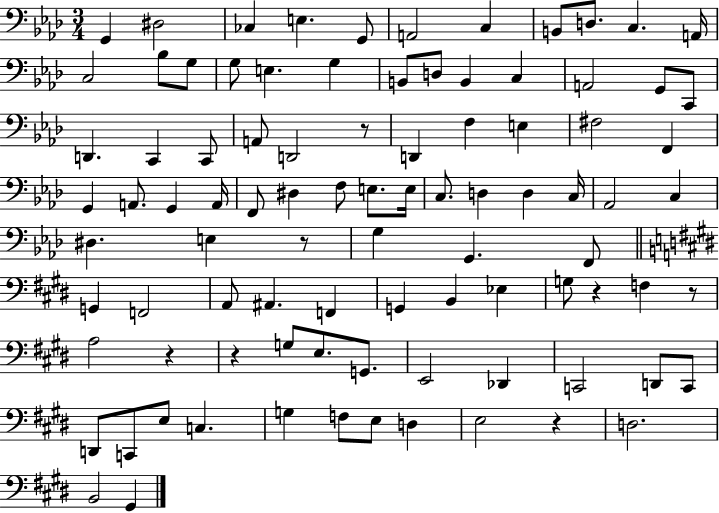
G2/q D#3/h Cb3/q E3/q. G2/e A2/h C3/q B2/e D3/e. C3/q. A2/s C3/h Bb3/e G3/e G3/e E3/q. G3/q B2/e D3/e B2/q C3/q A2/h G2/e C2/e D2/q. C2/q C2/e A2/e D2/h R/e D2/q F3/q E3/q F#3/h F2/q G2/q A2/e. G2/q A2/s F2/e D#3/q F3/e E3/e. E3/s C3/e. D3/q D3/q C3/s Ab2/h C3/q D#3/q. E3/q R/e G3/q G2/q. F2/e G2/q F2/h A2/e A#2/q. F2/q G2/q B2/q Eb3/q G3/e R/q F3/q R/e A3/h R/q R/q G3/e E3/e. G2/e. E2/h Db2/q C2/h D2/e C2/e D2/e C2/e E3/e C3/q. G3/q F3/e E3/e D3/q E3/h R/q D3/h. B2/h G#2/q